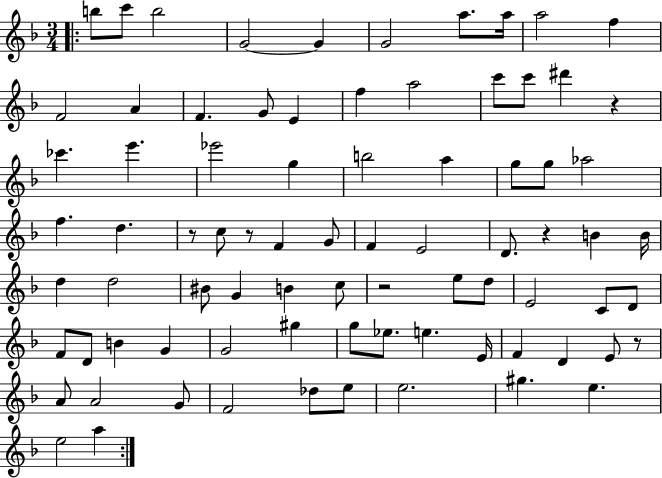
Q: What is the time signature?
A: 3/4